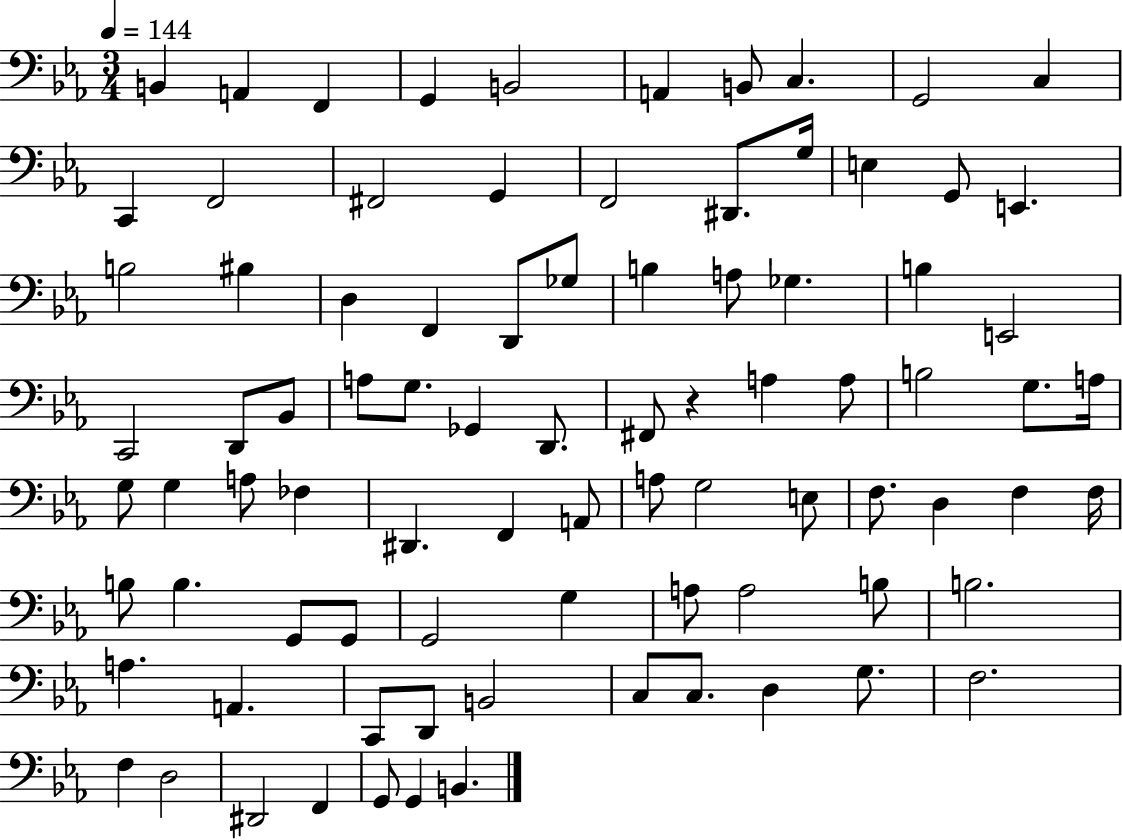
X:1
T:
M:3/4
L:1/8
Q:1/4=144
K:Eb clef=bass
=B,,2 =A,,2 F,,2 | G,,2 =B,,4 | =A,,2 =B,, C,3 | G,,4 C,2 |
C,,2 F,,4 | ^F,,4 G,,2 | F,,4 ^D,,3/2 G,/2 | =E,2 G,, =E,,3 |
=B,4 ^B,2 | D,2 F,,2 D,, _G, | =B,2 =A, _G,3 | =B,2 =E,,4 |
C,,4 D,, B,, | =A, G,3/2 _G,,2 D,,3/2 | ^F,, z2 =A,2 =A, | =B,4 G,3/2 =A,/2 |
G, G,2 =A, _F,2 | ^D,,3 F,,2 =A,, | =A, G,4 =E, | F,3/2 D,2 F,2 F,/2 |
=B, =B,3 G,, G,, | G,,4 G,2 | =A, =A,4 =B, | =B,6 |
=A,3 =A,,3 | C,, D,, =B,,4 | C, C,3/2 D,2 G,3/2 | F,6 |
F,2 D,4 | ^D,,4 F,,2 | G,, G,,2 =B,,3 |]